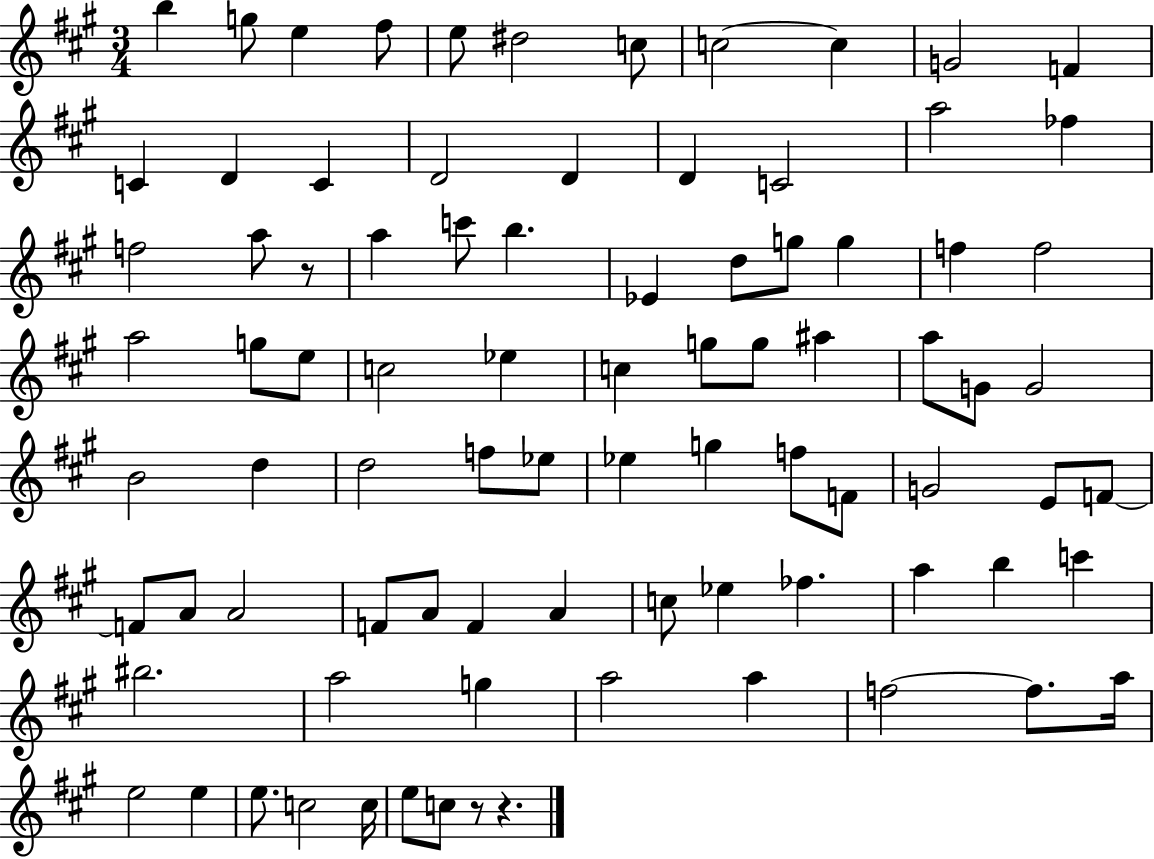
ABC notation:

X:1
T:
M:3/4
L:1/8
K:A
b2 =g e2 f | e ^d4 =c | =c4- =c2 | =G4 =F2 |
=C2 D2 =C2 | D4 D2 | D2 =C4 | a4 _f2 |
=f4 a z | a2 =c' b3 | _E2 d =g =g2 | =f2 =f4 |
a4 =g e | =c4 _e2 | =c2 =g =g ^a2 | a =G =G4 |
B4 d2 | d4 =f _e | _e2 =g2 =f =F | =G4 E =F- |
=F A A4 | =F A =F2 A2 | =c _e2 _f3 | a2 b2 =c'2 |
^b6 | a4 =g2 | a4 a2 | =f4- =f3/2 a/2 |
e4 e2 | e3/2 =c4 =c/2 | e =c z z3 |]